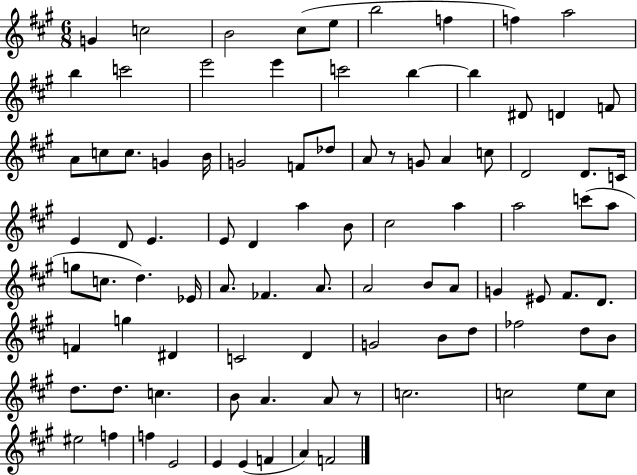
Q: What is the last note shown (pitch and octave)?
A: F4